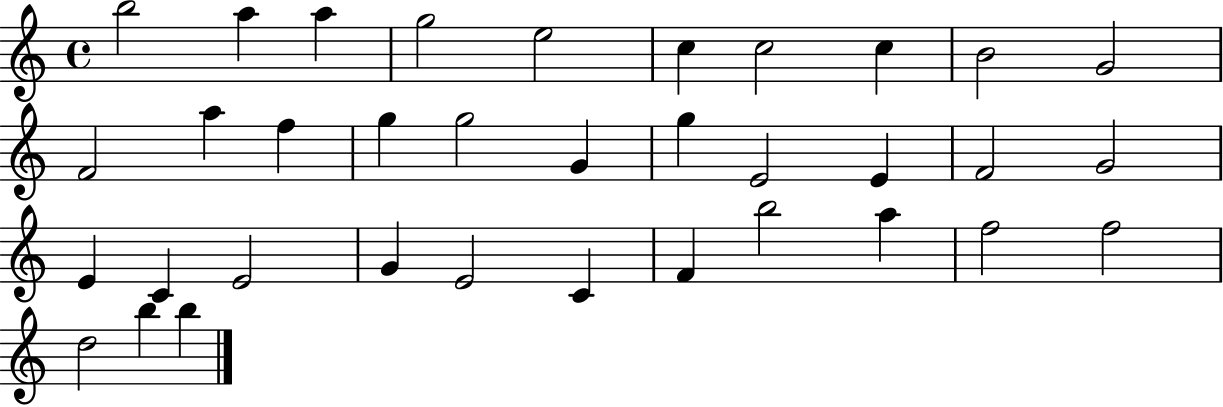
{
  \clef treble
  \time 4/4
  \defaultTimeSignature
  \key c \major
  b''2 a''4 a''4 | g''2 e''2 | c''4 c''2 c''4 | b'2 g'2 | \break f'2 a''4 f''4 | g''4 g''2 g'4 | g''4 e'2 e'4 | f'2 g'2 | \break e'4 c'4 e'2 | g'4 e'2 c'4 | f'4 b''2 a''4 | f''2 f''2 | \break d''2 b''4 b''4 | \bar "|."
}